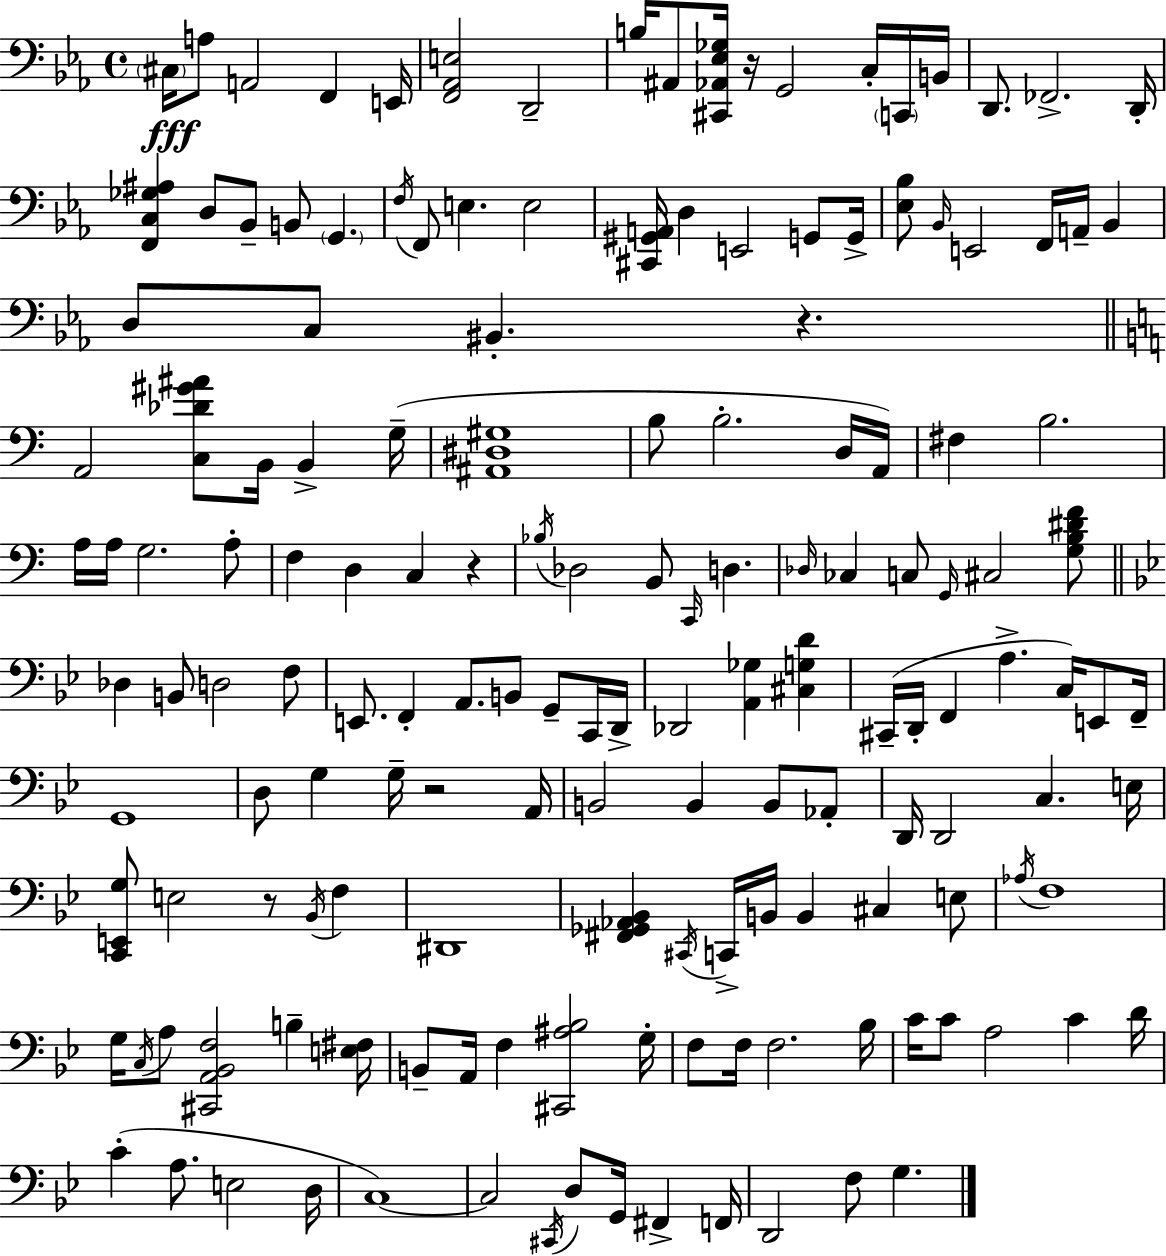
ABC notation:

X:1
T:
M:C
L:1/8
K:Cm clef=bass
!fff!^C,/2 =A, =A,,4 F,,2 =E,,/2 | [F,,A,,=E,]4 !tenuto!D,,4 | =B,/2 ^A,, [^C,,_A,,E,_G,]/2 z/2 =G,,4 .=C,/2 =C,,/2 =B,,/2 | D,,3/2 !accent!_F,,6 .D,,/2 |
[F,,C,_G,^A,]2 D, !tenuto!B,, =B,, =G,,3 | {/F,/2} F,, =E,3 =E,4 | [^C,,^G,,=A,,]/2 D,2 =E,,4 =G,, !accent!=G,,/2 | [E,B,] {B,,/2} =E,,4 F,,/2 !tenuto!=A,,/2 B,,2 |
D, C, .^B,,3 z3 ||
K:C clef=bass
A,,4 [C,_D^G^A] B,,/2 !accent!B,,2 (!tenuto!=G,/2 | [^A,,^D,^G,]8 | B, .B,6 D,/2 A,,/2) | ^F,2 B,6 |
A,/2 A,/2 G,6 .A, | F,2 D,2 C,2 z2 | {/_B,/2} _D,4 =B,, {C,,/2} =D,3 | {_D,/2} _C,2 =C, {G,,/2} ^C,4 [G,B,^DF] ||
K:Gm clef=bass
_D,2 =B,, =D,4 F, | =E,,3/2 .F,,2 A,,3/2 =B,, !tenuto!G,, C,,/2 !accent!D,,/2 | _D,,4 [A,,_G,]2 [^C,=G,=D]2 | (!tenuto!^C,,/2 .D,,/2 F,,2 !accent!A,3 =C,/2) =E,, !tenuto!F,,/2 |
G,,8 | D, G,2 !tenuto!G,/2 z4 A,,/2 | =B,,4 =B,,2 =B,, ._A,, | D,,/2 D,,4 C,3 =E,/2 |
[C,,=E,,G,] =E,4 z {/B,,/2} F,2 | ^D,,8 | [^F,,_G,,_A,,B,,]2 {/^C,,/2} !accent!=C,,/2 =B,,/2 =B,,2 ^C,2 =E, | {/_A,/2} F,8 |
G,/2 {/C,/2} A, [^C,,A,,B,,F,]4 !tenuto!=B,2 [=E,^F,]/2 | !tenuto!=B,, A,,/2 F,2 [^C,,^A,_B,]4 .G,/2 | F, F,/2 F,6 B,/2 | C/2 C A,4 C2 D/2 |
(.C2 A,3/2 =E,4 D,/2 | C,8-) | C,4 {/^C,,/2} D, G,,/2 !accent!^F,,2 =F,,/2 | D,,4 F, G,3 |]